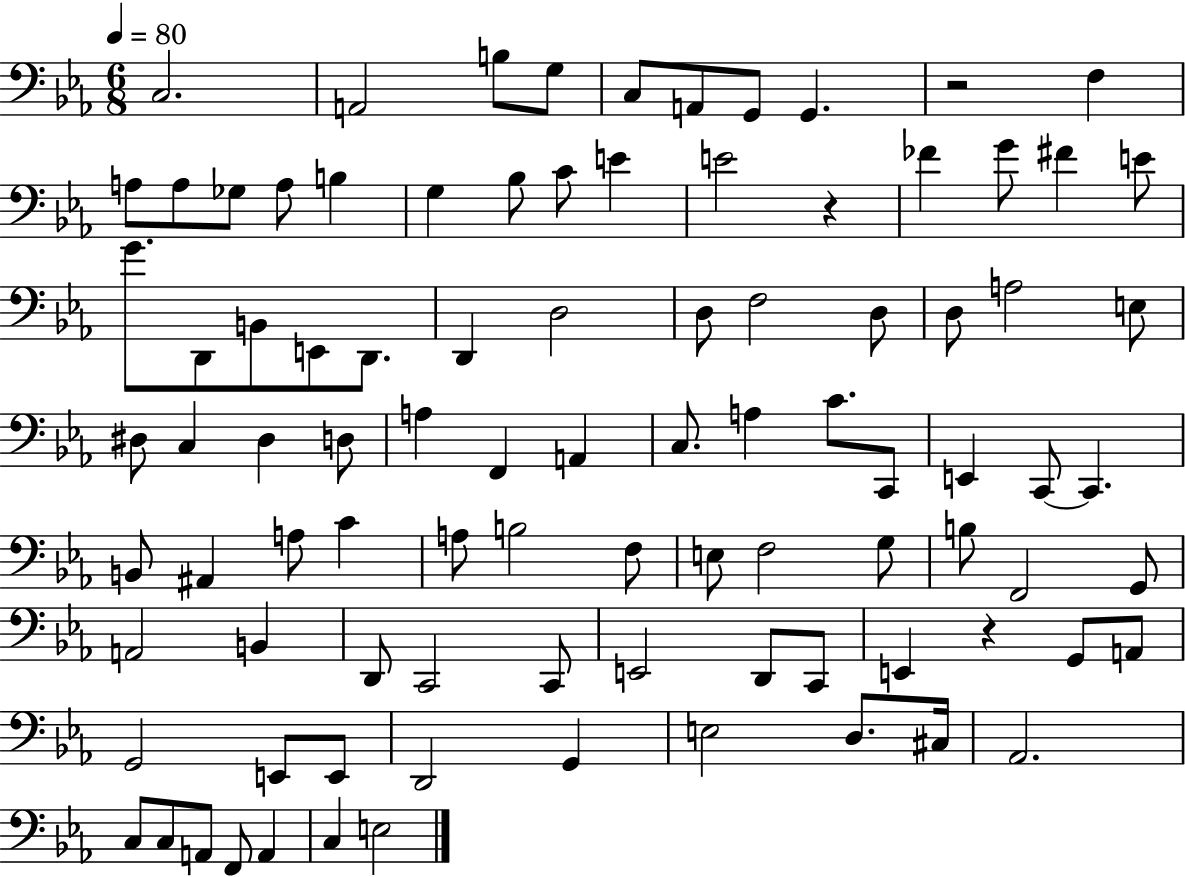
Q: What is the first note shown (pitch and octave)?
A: C3